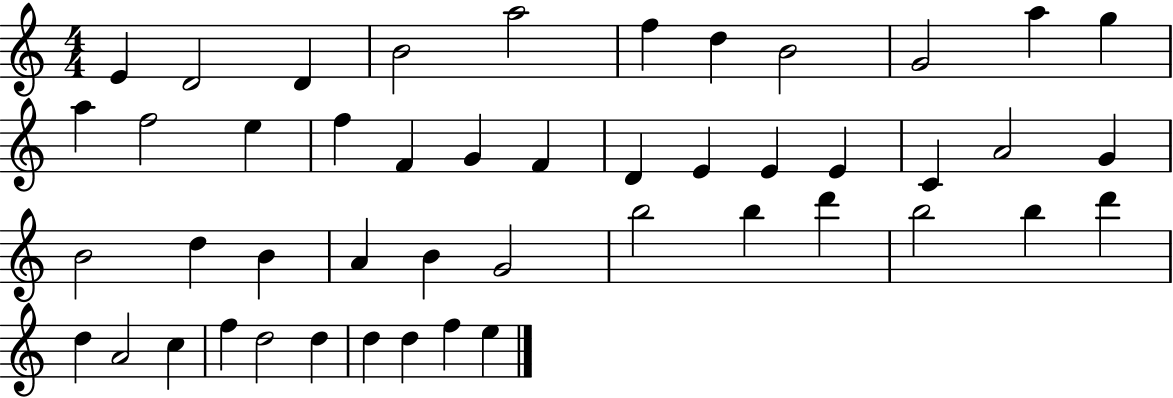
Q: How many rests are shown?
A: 0